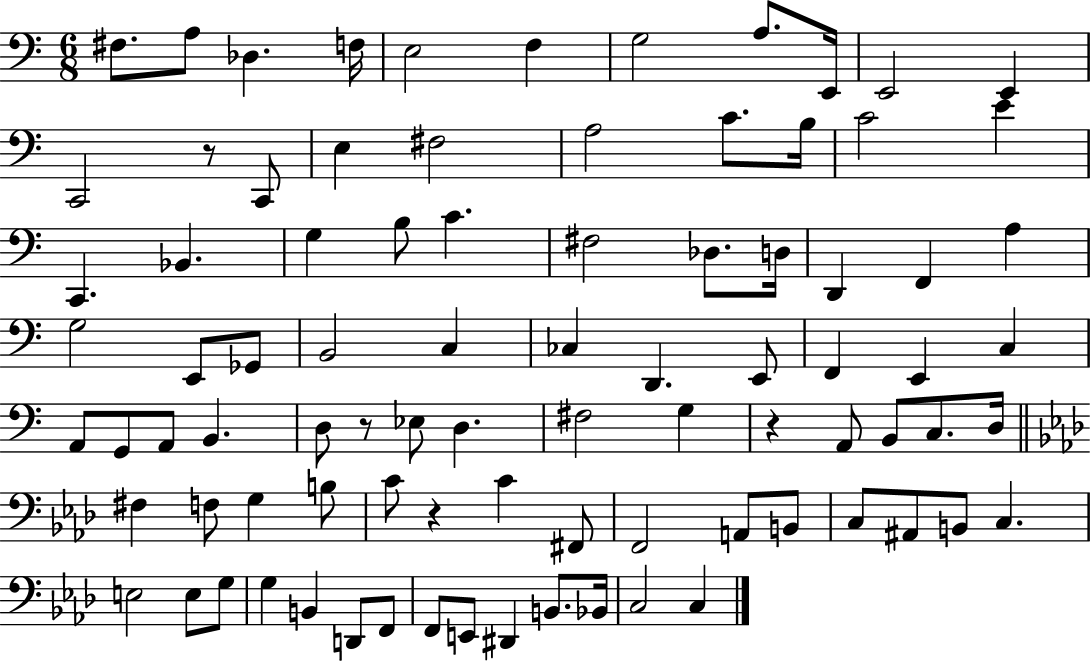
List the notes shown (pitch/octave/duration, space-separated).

F#3/e. A3/e Db3/q. F3/s E3/h F3/q G3/h A3/e. E2/s E2/h E2/q C2/h R/e C2/e E3/q F#3/h A3/h C4/e. B3/s C4/h E4/q C2/q. Bb2/q. G3/q B3/e C4/q. F#3/h Db3/e. D3/s D2/q F2/q A3/q G3/h E2/e Gb2/e B2/h C3/q Cb3/q D2/q. E2/e F2/q E2/q C3/q A2/e G2/e A2/e B2/q. D3/e R/e Eb3/e D3/q. F#3/h G3/q R/q A2/e B2/e C3/e. D3/s F#3/q F3/e G3/q B3/e C4/e R/q C4/q F#2/e F2/h A2/e B2/e C3/e A#2/e B2/e C3/q. E3/h E3/e G3/e G3/q B2/q D2/e F2/e F2/e E2/e D#2/q B2/e. Bb2/s C3/h C3/q